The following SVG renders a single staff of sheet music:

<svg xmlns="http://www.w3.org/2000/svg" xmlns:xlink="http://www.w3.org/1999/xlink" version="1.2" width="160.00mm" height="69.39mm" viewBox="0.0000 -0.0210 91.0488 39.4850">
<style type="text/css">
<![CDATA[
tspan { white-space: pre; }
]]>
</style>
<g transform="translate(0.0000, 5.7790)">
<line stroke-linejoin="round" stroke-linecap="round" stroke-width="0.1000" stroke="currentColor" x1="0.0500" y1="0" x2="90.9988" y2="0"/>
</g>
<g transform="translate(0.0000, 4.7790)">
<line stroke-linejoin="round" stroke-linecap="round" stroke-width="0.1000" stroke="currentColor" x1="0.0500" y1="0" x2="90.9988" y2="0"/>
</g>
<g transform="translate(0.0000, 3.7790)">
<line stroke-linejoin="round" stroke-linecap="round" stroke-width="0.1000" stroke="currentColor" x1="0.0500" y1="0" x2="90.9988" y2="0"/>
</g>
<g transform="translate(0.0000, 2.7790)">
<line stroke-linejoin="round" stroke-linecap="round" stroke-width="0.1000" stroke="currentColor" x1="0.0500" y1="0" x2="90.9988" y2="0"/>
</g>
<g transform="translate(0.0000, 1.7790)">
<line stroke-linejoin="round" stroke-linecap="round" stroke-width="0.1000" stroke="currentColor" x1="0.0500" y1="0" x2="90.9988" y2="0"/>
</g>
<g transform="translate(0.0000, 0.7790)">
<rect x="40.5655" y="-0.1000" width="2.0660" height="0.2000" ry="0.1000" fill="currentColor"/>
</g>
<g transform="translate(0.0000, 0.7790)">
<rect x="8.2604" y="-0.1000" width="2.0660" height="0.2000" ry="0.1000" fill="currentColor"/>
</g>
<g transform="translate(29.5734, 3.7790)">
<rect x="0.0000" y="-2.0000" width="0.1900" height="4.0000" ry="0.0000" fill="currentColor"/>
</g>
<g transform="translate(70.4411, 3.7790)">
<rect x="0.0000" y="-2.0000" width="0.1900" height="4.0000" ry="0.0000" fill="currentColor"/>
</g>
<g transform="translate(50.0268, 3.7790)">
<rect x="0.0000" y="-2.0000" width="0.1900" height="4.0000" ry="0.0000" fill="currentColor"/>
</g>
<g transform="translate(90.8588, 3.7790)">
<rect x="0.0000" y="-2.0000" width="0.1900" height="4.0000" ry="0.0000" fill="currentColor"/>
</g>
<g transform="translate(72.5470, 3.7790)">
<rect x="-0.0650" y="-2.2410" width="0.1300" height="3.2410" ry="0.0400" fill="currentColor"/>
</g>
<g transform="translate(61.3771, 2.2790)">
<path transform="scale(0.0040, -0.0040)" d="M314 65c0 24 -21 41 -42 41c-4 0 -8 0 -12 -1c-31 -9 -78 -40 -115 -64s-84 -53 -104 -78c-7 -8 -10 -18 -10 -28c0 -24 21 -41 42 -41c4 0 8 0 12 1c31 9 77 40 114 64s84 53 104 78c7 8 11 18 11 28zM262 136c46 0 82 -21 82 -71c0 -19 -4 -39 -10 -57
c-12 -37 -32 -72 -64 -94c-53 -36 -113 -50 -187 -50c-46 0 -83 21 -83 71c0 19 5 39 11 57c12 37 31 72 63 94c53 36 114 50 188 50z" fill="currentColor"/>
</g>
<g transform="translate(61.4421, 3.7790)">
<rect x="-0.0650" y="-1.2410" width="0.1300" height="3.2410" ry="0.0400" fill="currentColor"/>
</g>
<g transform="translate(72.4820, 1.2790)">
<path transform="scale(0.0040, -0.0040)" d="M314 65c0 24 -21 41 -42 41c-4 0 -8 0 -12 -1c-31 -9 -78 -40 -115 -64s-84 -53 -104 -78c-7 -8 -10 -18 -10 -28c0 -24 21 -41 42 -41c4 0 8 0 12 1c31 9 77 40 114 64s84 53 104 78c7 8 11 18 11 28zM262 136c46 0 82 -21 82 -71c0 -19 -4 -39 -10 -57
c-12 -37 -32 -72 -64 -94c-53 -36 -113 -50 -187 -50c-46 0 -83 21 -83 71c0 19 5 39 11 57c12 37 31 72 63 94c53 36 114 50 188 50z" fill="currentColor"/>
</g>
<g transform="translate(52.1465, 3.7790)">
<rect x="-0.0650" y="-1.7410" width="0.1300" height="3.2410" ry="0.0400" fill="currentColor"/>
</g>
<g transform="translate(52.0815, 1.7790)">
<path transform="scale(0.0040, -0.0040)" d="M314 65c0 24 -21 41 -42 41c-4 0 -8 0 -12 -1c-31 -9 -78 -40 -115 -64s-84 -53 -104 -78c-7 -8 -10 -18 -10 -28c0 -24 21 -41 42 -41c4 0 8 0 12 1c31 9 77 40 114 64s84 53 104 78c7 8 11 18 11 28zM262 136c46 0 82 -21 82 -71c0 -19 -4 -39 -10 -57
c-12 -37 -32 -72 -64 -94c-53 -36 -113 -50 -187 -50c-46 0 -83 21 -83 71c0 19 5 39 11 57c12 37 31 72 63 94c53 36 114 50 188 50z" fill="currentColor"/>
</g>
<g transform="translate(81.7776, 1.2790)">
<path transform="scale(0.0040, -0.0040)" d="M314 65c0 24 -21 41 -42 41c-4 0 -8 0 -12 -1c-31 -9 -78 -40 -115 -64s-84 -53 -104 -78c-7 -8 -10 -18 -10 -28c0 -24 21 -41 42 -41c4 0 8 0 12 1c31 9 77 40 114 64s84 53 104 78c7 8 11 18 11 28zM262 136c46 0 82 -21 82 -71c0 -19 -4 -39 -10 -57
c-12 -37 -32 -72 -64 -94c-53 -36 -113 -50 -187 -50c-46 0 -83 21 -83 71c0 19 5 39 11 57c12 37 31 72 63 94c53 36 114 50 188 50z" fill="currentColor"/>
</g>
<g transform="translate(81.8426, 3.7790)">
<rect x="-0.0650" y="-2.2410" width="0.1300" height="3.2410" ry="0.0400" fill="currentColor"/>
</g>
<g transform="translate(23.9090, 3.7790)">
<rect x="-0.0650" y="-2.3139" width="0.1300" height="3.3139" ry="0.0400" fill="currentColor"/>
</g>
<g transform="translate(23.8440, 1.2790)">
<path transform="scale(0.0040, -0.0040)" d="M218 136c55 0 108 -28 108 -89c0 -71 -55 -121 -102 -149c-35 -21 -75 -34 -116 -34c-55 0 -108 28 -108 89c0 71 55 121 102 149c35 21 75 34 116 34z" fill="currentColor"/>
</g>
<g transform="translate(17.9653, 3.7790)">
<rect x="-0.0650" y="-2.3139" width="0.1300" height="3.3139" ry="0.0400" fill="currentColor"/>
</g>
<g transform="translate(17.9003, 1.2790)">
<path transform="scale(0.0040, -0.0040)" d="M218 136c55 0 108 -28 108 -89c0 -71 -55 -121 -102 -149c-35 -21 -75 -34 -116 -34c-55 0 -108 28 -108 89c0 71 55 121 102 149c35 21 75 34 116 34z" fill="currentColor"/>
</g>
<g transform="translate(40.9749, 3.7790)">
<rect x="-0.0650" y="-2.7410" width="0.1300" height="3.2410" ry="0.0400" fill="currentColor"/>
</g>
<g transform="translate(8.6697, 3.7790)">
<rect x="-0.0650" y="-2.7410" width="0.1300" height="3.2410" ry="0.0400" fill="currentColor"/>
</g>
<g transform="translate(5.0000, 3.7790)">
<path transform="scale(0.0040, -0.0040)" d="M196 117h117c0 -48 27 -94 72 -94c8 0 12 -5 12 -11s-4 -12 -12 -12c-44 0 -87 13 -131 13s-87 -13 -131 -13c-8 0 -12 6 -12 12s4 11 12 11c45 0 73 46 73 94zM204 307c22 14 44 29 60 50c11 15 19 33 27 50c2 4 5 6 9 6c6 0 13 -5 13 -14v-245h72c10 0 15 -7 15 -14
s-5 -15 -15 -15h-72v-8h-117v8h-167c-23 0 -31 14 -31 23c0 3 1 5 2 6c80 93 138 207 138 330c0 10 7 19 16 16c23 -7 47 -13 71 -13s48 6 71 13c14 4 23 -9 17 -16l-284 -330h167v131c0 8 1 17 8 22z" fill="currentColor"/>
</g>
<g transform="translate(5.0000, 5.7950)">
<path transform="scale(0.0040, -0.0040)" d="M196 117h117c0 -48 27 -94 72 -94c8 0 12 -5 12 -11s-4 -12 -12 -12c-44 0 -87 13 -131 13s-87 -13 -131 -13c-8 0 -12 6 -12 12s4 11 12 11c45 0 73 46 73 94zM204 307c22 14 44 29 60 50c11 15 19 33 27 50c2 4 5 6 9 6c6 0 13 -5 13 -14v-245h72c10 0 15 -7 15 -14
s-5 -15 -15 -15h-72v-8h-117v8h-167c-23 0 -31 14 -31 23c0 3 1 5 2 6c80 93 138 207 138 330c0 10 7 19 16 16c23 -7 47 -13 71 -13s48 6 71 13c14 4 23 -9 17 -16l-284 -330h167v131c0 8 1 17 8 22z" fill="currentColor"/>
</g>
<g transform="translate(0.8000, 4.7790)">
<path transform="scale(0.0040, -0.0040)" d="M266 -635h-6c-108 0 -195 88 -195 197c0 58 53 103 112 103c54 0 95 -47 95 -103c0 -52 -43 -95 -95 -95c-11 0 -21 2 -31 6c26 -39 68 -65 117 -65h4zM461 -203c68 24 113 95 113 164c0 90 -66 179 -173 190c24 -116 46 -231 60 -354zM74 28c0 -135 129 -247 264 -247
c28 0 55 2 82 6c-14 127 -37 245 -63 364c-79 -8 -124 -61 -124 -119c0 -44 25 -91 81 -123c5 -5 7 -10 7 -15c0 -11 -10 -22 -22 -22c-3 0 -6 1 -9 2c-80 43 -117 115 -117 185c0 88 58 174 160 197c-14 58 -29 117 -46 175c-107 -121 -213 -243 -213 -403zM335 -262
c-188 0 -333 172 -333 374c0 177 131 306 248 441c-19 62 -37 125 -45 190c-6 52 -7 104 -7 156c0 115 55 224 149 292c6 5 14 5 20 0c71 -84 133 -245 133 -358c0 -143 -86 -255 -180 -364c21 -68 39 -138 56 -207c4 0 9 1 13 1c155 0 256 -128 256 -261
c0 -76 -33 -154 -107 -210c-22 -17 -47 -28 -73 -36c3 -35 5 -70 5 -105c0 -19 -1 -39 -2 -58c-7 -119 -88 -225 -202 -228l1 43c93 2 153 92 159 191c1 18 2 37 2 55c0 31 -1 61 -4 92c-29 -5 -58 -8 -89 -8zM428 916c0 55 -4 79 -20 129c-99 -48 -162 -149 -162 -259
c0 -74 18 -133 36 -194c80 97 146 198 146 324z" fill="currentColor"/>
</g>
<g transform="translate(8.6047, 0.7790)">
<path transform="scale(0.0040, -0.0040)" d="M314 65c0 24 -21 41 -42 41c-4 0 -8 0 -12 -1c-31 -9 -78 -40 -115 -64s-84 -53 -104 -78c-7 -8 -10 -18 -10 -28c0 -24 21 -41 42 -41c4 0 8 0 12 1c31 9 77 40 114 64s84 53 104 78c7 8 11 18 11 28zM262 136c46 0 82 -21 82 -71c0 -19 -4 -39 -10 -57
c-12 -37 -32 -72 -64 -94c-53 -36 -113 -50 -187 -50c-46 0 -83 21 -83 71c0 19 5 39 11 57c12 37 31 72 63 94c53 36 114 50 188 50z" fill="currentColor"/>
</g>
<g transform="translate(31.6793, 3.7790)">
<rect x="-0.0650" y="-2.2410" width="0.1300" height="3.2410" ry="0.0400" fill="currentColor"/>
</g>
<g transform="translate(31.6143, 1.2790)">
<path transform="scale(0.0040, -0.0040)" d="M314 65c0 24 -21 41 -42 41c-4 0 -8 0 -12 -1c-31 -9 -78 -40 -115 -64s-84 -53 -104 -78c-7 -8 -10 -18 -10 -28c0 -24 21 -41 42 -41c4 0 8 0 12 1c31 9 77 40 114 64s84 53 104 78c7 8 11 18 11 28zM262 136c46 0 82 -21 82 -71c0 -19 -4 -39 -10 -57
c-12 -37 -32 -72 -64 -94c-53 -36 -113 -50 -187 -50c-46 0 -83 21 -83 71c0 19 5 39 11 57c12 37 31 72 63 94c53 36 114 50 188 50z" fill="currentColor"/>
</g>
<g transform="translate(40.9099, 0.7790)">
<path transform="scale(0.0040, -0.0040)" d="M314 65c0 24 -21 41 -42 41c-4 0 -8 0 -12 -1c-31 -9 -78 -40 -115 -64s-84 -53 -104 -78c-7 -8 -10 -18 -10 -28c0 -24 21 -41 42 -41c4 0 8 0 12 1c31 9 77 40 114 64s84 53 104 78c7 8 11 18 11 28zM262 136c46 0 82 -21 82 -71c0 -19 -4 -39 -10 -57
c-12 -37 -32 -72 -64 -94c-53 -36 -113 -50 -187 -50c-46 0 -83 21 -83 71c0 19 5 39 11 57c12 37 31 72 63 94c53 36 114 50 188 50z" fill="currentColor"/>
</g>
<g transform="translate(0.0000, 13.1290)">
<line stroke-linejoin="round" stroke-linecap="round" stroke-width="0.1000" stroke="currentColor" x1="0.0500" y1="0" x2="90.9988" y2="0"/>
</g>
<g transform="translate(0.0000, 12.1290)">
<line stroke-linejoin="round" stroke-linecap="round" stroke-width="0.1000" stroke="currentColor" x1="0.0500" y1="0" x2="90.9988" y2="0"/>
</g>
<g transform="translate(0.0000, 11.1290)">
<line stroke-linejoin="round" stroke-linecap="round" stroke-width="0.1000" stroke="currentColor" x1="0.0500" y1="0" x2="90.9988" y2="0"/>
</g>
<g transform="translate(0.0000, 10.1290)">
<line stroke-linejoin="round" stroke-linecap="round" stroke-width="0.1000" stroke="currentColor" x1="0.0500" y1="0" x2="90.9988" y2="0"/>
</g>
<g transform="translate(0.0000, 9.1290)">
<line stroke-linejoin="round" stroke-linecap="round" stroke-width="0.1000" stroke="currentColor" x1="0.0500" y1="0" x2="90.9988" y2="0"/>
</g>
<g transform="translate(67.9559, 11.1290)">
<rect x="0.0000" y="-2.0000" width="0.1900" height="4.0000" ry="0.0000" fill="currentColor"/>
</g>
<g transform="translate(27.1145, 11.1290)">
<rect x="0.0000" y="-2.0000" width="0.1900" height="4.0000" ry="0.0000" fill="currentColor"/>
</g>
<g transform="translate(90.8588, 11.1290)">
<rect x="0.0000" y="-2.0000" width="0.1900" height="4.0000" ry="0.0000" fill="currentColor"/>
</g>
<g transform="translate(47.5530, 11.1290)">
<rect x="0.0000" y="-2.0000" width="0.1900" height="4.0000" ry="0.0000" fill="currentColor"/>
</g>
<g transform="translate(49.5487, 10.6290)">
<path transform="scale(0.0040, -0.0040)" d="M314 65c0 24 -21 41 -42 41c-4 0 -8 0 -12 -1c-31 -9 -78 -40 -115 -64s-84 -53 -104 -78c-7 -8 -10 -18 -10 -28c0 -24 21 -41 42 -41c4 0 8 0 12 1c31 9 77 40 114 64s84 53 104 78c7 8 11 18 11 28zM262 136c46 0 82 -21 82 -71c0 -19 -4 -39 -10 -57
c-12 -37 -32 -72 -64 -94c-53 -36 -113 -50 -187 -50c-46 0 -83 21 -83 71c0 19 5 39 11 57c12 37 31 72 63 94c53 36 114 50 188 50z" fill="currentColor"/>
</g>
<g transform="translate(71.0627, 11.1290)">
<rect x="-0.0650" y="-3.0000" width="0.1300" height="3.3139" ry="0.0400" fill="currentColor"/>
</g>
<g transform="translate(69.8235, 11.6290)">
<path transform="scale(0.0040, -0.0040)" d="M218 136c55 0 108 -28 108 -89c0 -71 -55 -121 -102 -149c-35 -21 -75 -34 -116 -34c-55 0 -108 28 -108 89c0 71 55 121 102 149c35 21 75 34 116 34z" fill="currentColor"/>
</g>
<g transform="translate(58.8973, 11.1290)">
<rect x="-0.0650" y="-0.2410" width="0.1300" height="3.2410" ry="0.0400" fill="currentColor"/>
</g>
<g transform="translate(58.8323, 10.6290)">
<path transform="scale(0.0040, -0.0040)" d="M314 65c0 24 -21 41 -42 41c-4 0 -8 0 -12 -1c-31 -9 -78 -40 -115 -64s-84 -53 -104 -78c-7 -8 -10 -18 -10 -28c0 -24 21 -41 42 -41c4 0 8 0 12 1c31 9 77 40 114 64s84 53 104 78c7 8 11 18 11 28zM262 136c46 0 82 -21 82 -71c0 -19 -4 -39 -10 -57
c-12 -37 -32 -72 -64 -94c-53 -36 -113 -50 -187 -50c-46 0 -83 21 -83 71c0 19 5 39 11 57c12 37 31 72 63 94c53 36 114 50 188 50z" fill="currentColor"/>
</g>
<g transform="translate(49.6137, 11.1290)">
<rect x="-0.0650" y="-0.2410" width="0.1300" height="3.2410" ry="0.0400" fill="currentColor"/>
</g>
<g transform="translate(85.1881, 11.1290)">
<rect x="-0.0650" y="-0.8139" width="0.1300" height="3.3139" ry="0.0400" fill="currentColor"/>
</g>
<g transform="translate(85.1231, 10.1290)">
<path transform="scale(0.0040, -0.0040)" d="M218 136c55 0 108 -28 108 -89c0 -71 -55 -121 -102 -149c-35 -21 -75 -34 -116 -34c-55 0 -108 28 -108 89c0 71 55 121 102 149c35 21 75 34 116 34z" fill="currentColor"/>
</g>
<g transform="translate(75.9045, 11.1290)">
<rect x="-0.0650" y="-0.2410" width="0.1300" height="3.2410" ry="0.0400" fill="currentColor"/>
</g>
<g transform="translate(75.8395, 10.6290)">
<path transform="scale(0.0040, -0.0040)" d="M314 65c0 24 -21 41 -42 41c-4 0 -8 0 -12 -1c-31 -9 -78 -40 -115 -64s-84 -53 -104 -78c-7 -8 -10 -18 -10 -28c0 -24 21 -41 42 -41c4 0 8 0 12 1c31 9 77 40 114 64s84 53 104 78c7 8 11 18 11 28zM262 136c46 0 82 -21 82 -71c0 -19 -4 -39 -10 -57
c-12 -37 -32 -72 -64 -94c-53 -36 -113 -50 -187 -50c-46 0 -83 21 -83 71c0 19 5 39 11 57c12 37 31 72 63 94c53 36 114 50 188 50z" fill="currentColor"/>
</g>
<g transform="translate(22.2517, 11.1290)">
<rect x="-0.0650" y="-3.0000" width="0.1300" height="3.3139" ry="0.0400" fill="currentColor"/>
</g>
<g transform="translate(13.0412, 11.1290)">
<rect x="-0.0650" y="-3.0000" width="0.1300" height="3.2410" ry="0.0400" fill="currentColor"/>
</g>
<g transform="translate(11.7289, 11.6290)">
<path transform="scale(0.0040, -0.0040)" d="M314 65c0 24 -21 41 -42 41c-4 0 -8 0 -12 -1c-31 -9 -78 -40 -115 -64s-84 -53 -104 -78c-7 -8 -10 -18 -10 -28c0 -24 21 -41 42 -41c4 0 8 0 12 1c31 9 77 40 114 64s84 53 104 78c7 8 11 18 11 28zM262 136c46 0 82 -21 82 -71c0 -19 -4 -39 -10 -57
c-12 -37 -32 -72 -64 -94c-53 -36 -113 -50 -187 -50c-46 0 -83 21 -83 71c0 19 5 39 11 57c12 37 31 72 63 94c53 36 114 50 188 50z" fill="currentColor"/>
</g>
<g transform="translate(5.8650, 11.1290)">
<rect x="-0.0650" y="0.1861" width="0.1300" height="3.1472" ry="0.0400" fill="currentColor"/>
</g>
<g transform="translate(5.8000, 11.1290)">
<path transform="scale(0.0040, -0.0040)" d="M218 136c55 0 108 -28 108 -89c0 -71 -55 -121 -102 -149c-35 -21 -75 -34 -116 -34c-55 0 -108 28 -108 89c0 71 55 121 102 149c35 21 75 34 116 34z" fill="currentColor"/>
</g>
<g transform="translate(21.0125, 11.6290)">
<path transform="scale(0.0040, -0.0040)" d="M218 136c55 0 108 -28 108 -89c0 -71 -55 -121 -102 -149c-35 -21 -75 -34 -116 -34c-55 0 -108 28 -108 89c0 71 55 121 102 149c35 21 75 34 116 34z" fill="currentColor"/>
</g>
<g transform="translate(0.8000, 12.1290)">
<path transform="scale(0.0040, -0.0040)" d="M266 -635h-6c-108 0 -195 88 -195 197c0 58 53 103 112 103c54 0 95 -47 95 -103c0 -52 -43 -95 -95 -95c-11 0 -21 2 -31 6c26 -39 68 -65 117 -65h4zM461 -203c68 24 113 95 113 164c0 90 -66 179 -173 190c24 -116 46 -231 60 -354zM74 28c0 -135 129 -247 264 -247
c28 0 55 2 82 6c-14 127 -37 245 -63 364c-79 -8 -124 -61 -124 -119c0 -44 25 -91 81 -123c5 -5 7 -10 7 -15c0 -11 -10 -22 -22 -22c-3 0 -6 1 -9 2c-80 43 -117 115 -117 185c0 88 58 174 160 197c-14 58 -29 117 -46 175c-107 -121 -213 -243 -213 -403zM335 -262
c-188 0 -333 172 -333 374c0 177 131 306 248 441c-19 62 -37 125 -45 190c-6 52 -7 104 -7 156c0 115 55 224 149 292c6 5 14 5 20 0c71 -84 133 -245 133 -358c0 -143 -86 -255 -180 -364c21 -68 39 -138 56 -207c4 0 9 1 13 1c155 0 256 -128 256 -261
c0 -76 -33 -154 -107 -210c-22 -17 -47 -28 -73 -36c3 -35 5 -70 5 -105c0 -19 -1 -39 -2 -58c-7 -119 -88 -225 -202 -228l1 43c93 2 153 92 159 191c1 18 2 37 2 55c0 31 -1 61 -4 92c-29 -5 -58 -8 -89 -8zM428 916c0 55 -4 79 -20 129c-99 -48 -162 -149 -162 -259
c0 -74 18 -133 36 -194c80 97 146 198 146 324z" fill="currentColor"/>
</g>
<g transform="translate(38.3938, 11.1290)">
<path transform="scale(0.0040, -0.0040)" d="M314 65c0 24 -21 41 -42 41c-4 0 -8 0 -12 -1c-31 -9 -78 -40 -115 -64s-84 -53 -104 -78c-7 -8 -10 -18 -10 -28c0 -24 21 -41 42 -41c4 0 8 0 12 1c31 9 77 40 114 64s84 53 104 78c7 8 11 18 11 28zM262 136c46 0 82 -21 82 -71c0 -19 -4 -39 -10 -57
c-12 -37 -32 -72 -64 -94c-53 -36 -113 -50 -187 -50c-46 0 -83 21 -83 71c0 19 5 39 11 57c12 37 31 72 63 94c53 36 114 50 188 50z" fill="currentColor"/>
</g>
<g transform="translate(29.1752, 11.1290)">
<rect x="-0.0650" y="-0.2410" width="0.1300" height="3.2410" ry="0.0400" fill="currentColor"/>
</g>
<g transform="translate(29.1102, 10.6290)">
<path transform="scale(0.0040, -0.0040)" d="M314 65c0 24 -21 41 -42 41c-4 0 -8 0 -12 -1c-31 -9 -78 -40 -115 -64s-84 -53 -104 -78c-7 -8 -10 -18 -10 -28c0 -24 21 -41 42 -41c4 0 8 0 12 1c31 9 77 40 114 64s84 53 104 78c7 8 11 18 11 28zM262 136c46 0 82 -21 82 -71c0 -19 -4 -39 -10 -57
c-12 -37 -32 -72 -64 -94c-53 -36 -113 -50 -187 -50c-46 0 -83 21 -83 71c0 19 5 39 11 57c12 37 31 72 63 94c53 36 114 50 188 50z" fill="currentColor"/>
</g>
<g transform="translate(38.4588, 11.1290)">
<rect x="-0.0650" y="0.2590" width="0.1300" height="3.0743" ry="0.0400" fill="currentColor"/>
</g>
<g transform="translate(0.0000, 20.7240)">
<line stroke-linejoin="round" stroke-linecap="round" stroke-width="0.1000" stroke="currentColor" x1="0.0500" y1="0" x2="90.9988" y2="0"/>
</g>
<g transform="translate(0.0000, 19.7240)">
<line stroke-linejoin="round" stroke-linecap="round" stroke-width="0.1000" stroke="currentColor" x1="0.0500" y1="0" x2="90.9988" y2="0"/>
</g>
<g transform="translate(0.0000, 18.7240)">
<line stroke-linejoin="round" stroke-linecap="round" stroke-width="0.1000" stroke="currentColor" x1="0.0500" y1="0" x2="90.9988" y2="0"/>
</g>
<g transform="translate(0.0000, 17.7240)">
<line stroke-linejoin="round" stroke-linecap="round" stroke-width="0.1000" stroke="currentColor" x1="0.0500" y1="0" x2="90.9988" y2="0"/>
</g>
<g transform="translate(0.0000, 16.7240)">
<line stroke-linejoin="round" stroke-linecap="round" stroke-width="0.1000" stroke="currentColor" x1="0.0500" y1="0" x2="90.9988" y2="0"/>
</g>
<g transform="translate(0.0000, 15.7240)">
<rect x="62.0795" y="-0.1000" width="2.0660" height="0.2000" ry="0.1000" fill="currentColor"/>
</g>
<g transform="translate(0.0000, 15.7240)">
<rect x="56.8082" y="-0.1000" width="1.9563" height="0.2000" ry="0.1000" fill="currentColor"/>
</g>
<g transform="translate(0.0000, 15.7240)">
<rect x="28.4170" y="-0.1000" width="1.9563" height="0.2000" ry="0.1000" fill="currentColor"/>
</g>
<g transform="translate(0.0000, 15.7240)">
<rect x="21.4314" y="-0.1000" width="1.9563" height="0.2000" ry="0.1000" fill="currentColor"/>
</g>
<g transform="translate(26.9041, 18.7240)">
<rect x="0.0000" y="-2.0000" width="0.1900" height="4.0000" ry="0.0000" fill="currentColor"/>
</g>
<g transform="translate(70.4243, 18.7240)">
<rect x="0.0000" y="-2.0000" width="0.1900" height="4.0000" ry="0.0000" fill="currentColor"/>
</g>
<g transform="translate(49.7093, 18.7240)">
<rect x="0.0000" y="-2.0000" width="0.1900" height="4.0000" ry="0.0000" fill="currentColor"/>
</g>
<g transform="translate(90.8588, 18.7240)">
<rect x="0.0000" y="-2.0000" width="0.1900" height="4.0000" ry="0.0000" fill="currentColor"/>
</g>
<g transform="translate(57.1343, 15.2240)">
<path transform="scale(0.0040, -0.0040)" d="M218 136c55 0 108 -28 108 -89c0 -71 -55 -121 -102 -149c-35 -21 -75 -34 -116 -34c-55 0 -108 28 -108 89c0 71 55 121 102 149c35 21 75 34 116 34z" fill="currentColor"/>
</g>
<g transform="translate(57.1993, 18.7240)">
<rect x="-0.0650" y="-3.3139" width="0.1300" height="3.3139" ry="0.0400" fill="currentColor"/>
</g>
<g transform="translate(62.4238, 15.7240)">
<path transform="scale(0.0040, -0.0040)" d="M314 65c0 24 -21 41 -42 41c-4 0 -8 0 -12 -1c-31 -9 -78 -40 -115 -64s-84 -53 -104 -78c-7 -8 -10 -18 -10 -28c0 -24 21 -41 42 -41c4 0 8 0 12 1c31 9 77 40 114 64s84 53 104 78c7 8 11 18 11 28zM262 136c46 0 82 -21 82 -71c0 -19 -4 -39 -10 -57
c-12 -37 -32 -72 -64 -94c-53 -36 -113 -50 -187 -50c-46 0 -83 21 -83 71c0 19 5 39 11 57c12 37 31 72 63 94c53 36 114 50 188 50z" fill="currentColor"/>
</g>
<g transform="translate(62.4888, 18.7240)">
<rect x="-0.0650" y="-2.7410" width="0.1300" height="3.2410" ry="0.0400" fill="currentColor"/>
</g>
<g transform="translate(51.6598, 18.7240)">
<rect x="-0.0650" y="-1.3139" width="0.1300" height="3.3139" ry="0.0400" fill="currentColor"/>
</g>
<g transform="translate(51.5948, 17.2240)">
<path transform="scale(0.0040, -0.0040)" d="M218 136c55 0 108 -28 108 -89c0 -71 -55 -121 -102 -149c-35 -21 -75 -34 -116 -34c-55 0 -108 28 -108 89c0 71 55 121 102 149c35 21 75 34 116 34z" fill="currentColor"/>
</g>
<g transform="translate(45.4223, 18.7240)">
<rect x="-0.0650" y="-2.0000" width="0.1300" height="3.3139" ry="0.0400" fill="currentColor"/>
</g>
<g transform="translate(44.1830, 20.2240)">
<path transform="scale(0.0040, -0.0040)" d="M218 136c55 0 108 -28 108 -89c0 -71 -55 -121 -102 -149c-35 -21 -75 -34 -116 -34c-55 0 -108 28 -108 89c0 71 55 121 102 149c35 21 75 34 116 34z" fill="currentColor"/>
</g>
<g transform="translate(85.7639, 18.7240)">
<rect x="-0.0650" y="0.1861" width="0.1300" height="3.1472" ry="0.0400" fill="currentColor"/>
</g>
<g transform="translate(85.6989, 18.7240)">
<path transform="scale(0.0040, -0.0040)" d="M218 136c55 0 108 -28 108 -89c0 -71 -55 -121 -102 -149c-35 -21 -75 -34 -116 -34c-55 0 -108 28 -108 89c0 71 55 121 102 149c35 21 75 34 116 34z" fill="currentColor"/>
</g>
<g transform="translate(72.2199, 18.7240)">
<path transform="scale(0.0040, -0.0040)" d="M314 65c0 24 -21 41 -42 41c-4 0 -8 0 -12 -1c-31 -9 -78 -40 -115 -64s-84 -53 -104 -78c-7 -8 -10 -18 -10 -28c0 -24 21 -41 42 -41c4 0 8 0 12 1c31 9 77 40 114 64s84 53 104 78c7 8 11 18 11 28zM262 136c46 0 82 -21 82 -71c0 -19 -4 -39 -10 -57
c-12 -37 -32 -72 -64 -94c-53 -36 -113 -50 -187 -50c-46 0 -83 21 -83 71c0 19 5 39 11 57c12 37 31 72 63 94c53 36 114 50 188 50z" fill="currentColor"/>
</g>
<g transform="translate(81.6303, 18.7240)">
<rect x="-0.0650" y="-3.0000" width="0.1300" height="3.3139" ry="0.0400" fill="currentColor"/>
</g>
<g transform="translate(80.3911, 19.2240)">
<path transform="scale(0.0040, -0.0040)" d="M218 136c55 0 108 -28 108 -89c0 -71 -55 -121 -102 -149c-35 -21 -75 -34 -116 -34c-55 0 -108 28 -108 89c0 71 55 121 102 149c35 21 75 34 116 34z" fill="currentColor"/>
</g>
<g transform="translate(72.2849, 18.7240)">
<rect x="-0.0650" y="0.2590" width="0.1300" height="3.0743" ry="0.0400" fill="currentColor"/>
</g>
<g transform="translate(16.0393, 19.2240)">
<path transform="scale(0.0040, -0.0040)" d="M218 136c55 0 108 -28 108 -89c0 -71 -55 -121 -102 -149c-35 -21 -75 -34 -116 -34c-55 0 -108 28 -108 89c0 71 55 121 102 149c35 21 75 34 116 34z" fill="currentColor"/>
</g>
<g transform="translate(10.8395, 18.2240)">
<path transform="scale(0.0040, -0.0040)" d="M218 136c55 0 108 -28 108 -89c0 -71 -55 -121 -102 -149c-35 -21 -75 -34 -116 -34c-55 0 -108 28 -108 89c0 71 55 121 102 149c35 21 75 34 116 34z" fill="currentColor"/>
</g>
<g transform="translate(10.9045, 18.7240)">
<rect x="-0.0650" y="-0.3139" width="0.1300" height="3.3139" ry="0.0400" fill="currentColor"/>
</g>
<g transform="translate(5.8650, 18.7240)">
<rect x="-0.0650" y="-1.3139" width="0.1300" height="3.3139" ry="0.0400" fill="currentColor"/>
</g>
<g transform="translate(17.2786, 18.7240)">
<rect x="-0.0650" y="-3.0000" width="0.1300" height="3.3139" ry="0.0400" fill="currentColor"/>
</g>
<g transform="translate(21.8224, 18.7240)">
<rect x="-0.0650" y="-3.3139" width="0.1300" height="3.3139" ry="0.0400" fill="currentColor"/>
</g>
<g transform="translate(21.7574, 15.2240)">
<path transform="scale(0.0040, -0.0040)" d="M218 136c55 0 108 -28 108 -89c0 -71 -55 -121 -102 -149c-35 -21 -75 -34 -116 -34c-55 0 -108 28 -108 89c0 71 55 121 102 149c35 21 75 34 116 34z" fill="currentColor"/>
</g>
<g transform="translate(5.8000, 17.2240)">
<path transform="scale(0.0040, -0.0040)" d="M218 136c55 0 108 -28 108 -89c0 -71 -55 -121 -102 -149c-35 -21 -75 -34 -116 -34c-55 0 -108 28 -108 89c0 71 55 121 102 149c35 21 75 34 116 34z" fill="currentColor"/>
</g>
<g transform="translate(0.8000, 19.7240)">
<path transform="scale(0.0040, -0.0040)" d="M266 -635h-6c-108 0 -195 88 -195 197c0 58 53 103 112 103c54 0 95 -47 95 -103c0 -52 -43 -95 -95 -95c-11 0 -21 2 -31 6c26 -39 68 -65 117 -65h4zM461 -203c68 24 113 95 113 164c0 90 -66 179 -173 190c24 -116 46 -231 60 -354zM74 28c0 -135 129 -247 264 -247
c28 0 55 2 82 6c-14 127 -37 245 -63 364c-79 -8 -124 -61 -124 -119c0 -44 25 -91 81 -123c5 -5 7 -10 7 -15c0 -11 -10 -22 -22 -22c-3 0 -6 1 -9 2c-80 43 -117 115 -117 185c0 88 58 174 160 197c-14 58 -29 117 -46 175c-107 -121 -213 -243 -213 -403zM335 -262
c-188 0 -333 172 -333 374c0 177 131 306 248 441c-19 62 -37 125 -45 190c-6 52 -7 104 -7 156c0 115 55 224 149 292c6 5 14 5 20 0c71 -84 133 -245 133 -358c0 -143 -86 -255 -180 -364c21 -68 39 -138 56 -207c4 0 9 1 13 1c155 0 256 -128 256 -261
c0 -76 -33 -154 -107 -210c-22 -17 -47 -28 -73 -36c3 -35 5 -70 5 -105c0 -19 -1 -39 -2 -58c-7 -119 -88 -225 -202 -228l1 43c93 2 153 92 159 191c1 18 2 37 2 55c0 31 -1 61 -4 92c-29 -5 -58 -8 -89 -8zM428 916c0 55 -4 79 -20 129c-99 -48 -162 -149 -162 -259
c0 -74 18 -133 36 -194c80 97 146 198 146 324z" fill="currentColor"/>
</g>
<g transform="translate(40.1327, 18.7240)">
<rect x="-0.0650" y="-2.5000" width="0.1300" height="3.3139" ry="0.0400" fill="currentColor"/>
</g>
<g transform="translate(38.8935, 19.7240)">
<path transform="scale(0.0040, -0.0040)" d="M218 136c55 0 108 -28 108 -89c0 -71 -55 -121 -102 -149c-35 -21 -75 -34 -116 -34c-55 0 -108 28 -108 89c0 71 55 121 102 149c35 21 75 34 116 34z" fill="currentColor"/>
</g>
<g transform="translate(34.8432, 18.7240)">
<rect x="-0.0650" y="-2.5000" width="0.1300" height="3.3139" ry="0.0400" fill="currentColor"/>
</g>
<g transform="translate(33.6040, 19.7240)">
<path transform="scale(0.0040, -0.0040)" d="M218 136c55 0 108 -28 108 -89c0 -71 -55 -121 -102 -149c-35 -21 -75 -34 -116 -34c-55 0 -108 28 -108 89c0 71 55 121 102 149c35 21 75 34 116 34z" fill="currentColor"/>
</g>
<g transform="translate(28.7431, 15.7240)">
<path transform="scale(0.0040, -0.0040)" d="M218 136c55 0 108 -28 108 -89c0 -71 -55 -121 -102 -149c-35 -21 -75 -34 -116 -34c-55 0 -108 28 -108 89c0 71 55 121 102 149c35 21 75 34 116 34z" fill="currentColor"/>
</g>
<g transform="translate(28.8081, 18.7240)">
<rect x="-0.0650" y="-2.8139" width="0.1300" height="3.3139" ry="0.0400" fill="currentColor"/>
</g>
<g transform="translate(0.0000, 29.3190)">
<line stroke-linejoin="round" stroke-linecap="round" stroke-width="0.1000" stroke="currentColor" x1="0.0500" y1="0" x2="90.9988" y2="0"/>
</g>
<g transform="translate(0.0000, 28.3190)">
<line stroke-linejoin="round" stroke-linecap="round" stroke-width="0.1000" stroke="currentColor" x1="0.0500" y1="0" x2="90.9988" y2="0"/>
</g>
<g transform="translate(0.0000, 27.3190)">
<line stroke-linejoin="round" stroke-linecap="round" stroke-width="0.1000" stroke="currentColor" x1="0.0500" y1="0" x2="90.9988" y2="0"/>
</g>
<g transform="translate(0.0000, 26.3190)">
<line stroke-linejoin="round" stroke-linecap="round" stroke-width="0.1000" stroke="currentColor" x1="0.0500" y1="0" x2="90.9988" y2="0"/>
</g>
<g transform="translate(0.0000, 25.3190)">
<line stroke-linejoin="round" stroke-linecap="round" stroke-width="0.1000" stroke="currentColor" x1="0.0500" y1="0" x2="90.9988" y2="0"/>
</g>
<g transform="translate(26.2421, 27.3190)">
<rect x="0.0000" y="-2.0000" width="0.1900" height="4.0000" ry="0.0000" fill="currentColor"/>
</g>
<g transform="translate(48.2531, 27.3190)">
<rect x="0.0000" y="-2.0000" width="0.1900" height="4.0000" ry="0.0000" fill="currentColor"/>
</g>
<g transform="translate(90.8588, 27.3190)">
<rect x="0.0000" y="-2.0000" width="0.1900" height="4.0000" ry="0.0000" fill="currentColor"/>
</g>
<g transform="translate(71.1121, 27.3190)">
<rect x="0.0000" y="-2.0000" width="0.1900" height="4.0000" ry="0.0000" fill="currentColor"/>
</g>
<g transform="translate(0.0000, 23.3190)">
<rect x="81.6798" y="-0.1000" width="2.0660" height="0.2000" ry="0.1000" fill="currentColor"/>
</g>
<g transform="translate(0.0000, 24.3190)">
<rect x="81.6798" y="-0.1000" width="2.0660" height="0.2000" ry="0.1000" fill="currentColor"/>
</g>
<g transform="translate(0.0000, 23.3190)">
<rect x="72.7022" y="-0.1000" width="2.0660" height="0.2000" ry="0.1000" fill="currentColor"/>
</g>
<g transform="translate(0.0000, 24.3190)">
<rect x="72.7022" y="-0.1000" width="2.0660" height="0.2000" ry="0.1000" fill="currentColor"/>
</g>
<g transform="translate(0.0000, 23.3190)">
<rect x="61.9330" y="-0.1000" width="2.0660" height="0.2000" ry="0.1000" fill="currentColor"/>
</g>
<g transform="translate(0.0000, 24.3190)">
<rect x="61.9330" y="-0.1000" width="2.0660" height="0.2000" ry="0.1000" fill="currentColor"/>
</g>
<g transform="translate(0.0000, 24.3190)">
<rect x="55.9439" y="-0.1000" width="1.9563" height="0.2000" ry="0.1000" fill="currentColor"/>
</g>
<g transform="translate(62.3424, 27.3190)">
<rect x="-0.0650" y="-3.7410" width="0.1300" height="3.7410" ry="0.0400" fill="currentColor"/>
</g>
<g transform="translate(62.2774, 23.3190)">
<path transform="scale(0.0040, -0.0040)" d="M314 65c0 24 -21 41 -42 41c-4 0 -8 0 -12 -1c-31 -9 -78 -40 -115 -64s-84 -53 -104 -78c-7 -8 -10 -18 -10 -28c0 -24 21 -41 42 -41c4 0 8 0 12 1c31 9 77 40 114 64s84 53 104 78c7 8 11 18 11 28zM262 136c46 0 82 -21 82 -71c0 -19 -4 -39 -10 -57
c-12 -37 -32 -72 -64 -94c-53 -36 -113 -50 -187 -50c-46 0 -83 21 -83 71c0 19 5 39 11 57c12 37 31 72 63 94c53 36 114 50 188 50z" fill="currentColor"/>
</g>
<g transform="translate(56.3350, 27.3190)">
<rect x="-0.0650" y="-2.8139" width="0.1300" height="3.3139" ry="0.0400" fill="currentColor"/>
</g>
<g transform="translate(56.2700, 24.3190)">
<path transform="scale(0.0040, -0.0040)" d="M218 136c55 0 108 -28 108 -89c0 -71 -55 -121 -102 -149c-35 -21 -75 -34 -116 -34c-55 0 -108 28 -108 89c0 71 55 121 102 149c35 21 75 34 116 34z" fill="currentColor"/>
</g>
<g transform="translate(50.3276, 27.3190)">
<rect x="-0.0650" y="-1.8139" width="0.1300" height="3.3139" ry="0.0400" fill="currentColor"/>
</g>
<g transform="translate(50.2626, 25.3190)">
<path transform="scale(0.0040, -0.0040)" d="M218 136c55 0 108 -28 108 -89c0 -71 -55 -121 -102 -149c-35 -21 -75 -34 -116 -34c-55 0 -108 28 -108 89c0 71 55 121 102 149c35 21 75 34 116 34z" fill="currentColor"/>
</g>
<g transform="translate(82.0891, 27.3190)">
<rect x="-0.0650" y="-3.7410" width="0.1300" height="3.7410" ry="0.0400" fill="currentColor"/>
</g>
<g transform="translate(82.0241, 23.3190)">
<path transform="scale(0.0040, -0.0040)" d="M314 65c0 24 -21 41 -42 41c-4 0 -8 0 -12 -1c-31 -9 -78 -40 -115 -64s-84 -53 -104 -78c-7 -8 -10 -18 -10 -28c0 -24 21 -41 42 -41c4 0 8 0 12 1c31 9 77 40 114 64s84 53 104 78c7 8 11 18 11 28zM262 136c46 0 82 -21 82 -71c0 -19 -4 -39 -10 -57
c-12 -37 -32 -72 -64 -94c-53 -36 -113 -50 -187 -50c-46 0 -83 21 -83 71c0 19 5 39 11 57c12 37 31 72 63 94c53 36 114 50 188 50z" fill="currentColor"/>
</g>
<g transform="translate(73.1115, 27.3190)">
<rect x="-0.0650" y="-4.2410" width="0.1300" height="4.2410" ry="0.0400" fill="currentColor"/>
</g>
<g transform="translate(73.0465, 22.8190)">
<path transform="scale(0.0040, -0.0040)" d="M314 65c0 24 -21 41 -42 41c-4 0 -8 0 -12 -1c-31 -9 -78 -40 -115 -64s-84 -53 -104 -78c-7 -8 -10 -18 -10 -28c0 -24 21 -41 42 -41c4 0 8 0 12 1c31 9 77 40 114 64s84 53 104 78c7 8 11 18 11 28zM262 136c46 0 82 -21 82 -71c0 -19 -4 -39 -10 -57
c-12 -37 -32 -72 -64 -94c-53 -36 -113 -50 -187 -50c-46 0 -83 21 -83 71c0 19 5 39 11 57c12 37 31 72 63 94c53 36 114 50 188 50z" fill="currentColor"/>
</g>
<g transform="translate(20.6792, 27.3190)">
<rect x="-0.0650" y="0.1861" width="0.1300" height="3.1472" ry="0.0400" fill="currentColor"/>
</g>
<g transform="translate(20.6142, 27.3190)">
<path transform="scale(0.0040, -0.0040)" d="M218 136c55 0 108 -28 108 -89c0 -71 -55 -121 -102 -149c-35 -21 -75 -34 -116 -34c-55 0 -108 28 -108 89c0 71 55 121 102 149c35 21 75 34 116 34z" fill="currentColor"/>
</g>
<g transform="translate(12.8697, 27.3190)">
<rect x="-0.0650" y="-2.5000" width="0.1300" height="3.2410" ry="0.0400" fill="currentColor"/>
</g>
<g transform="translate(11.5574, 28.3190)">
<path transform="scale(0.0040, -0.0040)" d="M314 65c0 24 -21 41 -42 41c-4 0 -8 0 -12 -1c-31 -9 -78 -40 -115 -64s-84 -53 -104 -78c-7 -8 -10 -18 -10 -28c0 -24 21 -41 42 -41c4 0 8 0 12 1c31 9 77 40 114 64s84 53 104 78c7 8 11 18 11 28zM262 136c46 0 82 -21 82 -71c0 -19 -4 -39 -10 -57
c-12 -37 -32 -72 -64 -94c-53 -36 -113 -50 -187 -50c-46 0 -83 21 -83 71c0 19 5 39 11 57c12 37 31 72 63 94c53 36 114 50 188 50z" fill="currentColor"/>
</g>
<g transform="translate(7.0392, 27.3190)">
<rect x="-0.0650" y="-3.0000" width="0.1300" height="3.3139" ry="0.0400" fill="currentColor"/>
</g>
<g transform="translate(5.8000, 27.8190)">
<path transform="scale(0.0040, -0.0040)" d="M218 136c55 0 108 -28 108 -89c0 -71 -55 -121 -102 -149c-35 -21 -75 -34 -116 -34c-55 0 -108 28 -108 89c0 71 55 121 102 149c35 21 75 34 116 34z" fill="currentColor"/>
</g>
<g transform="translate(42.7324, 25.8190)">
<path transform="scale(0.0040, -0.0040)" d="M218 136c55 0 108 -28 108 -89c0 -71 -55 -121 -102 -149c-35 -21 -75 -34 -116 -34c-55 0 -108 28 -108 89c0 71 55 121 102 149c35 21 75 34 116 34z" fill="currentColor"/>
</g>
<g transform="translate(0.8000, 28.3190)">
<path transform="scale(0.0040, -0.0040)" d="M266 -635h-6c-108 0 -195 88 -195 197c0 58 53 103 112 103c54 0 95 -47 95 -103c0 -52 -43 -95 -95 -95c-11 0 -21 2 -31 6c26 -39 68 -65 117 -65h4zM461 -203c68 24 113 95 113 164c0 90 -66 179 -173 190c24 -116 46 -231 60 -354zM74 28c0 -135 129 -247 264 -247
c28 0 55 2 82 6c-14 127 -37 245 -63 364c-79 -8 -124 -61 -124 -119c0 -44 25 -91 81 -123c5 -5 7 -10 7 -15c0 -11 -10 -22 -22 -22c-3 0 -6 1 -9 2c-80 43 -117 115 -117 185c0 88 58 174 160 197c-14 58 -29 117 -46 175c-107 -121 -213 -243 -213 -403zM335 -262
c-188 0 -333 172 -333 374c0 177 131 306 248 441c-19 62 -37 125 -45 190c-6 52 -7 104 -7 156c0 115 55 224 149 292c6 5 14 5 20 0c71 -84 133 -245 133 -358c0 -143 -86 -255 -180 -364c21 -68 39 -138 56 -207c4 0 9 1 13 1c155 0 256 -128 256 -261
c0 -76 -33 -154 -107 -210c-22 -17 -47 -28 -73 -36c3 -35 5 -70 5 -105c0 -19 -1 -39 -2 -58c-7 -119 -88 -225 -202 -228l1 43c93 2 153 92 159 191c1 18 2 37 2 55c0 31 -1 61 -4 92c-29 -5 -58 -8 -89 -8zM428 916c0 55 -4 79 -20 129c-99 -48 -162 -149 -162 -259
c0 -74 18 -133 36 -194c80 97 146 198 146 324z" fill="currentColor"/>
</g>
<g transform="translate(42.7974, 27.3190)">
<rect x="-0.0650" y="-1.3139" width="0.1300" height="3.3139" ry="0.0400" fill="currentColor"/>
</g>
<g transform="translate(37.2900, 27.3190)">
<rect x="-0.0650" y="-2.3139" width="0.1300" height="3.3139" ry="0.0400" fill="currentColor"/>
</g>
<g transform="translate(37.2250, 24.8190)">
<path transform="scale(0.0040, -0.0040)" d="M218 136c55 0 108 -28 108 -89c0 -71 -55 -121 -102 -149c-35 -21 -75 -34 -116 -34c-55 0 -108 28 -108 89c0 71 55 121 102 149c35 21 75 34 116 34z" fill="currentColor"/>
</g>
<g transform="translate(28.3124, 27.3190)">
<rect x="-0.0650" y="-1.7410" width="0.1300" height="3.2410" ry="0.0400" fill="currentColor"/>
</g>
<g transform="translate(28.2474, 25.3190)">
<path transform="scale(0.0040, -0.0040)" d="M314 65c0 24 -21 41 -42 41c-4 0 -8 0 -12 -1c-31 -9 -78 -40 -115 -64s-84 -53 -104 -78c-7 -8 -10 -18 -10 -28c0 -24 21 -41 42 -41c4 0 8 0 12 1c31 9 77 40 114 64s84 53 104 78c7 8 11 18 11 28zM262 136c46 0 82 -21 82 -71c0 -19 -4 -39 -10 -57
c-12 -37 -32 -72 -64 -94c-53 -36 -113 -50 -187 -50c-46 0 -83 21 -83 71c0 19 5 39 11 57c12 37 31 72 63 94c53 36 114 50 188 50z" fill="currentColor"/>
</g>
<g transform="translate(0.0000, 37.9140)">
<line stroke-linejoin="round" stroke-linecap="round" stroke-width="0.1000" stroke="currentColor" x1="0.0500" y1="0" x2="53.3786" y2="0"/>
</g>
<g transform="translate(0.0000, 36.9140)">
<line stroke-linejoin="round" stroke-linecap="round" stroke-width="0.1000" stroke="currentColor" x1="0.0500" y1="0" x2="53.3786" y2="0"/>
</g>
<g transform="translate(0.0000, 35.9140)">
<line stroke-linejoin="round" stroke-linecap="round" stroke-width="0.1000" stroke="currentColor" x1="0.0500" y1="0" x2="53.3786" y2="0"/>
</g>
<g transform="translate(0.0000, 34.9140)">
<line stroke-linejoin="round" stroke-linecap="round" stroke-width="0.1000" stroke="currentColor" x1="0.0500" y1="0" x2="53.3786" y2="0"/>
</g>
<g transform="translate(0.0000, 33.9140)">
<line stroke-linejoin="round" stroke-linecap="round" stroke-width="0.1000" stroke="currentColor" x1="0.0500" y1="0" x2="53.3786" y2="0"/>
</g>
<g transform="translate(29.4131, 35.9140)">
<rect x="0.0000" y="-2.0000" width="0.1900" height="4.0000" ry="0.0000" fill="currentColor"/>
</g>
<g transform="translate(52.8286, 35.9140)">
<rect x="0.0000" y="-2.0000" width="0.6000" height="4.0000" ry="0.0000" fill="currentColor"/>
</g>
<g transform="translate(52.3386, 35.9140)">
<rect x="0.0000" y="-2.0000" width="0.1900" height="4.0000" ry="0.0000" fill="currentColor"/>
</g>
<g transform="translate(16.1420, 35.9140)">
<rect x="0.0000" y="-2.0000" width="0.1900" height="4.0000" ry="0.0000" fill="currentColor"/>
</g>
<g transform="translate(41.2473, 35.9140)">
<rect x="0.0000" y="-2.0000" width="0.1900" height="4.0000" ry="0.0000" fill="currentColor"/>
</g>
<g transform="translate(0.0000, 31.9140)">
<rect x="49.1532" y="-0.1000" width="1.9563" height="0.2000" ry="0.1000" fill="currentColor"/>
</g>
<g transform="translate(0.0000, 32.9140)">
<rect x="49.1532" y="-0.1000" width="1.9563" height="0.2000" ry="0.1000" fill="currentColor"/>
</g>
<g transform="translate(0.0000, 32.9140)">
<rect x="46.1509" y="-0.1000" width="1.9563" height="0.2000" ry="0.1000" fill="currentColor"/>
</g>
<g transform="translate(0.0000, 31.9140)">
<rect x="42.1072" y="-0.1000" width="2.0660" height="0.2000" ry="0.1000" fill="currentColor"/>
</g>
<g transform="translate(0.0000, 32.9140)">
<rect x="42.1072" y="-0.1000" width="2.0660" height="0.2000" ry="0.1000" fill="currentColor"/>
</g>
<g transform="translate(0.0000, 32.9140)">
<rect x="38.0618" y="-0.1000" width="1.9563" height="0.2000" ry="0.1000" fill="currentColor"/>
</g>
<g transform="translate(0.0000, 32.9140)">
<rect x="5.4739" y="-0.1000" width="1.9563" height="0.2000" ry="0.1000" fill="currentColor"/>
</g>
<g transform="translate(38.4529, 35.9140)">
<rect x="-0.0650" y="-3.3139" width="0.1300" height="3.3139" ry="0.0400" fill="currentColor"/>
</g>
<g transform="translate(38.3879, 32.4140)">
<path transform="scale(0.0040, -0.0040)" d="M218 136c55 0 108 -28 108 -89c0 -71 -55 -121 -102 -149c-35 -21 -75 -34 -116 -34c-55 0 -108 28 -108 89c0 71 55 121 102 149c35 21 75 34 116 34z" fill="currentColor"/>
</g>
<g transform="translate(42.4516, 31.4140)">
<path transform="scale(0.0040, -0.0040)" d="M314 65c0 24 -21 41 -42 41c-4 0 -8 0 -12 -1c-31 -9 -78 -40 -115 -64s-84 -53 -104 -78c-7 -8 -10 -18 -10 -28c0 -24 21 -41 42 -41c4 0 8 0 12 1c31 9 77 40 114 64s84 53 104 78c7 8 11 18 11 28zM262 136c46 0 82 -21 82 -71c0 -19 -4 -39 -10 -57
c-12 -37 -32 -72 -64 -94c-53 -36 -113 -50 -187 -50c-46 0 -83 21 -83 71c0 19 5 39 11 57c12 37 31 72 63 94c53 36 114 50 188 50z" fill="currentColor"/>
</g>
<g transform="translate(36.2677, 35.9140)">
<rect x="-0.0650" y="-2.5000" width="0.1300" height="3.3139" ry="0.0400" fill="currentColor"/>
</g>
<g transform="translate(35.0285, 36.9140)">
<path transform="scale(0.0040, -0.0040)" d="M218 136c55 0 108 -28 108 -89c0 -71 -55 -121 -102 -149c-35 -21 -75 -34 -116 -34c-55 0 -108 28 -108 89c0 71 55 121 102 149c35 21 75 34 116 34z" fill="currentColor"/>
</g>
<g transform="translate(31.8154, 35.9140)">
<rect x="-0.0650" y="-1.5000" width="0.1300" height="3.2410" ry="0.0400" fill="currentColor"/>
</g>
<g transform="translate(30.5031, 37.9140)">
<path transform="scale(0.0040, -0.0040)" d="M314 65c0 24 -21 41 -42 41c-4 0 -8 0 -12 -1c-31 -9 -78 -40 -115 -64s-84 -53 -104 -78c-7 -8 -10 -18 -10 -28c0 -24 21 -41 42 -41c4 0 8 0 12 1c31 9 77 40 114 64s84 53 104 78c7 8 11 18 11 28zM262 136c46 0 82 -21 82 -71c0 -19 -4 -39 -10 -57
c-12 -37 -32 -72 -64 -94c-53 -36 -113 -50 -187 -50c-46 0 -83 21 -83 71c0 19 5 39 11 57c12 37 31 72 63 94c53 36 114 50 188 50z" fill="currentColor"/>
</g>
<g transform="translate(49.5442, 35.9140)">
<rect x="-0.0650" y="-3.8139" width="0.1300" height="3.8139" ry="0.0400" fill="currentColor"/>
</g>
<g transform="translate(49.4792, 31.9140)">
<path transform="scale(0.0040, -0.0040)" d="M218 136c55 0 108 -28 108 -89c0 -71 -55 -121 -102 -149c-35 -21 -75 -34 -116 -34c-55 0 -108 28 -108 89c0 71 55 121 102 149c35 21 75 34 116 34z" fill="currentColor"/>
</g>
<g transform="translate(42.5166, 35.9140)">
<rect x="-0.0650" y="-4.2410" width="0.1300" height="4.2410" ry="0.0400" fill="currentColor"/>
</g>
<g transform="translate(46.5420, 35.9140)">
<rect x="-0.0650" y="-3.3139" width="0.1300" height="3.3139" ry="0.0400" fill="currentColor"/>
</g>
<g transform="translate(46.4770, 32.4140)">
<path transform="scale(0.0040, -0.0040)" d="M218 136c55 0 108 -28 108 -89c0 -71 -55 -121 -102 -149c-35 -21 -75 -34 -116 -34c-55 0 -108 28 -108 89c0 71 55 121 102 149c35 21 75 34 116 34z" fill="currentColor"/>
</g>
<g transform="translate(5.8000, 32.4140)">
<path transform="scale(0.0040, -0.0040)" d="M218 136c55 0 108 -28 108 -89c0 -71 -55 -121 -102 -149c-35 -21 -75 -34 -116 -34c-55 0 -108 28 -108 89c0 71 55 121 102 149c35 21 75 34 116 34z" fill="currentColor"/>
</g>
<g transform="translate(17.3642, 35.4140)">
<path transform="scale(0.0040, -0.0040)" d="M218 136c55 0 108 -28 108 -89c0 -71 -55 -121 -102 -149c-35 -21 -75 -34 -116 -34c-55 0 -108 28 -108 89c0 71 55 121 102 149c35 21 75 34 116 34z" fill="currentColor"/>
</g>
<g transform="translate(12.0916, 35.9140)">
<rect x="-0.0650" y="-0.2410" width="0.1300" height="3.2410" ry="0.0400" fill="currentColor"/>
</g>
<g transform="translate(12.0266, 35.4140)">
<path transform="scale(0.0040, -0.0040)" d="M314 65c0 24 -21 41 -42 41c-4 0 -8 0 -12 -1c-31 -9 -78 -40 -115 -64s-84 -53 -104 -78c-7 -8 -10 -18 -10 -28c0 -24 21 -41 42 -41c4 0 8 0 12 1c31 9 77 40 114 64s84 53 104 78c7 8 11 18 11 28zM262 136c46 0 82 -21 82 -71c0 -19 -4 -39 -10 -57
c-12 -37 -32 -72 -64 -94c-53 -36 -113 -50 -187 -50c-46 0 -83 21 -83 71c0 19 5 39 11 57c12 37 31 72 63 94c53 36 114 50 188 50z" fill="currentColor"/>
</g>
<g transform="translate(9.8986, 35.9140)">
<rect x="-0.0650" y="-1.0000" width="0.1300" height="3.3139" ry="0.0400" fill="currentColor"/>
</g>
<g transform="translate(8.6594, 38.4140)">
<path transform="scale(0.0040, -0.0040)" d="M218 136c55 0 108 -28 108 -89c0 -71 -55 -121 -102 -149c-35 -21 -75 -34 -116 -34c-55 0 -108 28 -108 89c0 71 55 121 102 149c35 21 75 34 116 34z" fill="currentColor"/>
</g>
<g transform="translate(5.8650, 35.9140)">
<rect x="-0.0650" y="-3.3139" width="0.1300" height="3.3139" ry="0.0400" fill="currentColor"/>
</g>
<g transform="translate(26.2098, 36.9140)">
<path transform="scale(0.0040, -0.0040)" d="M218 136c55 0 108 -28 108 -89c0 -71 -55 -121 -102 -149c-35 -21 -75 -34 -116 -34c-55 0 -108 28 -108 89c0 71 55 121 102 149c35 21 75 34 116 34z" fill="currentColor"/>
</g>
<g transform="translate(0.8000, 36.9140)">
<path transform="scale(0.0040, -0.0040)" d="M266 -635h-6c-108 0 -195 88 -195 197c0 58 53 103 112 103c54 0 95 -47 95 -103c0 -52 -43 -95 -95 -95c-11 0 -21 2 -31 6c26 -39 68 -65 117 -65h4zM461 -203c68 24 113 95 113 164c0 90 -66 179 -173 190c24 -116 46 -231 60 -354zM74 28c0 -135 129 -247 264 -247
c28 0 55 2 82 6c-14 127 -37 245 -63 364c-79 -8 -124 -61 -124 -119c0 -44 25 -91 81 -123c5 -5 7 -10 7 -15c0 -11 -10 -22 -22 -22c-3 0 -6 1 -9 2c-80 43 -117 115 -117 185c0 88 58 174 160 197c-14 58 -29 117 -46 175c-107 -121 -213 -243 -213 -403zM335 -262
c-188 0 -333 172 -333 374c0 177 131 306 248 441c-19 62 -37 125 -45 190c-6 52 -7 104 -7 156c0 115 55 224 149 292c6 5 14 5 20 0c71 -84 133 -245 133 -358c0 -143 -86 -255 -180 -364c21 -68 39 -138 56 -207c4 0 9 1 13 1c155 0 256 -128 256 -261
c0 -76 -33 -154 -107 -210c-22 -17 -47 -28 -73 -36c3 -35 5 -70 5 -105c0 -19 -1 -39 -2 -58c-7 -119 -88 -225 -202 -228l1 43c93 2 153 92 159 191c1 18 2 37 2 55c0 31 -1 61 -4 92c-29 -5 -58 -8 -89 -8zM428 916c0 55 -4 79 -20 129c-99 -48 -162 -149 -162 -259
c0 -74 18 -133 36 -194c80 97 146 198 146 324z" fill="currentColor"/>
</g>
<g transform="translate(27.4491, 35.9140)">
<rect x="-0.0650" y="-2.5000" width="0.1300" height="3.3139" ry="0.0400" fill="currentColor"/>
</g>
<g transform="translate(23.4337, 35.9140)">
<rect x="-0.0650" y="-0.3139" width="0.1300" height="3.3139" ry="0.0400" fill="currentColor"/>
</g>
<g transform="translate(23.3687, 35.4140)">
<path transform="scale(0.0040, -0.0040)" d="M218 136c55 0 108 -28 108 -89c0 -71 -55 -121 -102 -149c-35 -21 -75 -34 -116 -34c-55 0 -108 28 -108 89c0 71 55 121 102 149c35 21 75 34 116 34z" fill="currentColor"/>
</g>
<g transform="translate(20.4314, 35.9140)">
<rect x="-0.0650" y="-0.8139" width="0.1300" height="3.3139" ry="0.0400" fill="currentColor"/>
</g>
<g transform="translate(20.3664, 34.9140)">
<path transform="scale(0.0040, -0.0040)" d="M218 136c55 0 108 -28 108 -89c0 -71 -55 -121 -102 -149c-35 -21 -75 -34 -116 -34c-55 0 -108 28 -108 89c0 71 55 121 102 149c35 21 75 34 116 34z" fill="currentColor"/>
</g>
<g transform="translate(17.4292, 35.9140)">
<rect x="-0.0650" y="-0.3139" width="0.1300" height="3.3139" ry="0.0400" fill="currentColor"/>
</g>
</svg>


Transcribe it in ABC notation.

X:1
T:
M:4/4
L:1/8
K:C
a4 g2 g2 | g4 a4 | f4 e4 | g4 g4 |
B2 A4 A2 | c4 B4 | c4 c4 | A2 c4 d2 |
e2 c2 A2 b2 | a2 G2 G2 F2 | e2 b2 a4 | B4 A2 B2 |
A2 G4 B2 | f4 g2 e2 | f2 a2 c'4 | d'4 c'4 |
b2 D2 c4 | c2 d2 c2 G2 | E4 G2 b2 | d'4 b2 c'2 |]